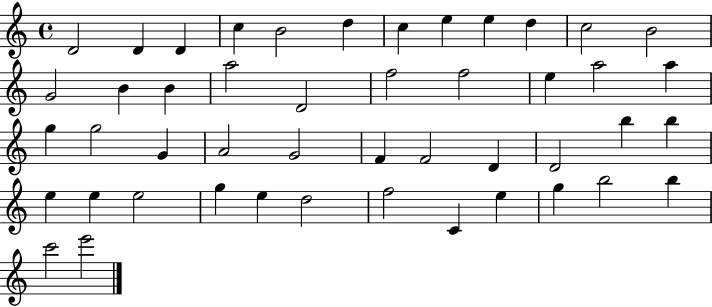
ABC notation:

X:1
T:
M:C
L:1/8
K:C
D4 D2 D2 | c2 B4 d2 | c2 e2 e2 d2 | c4 B4 |
G4 B2 B2 | a4 D4 | f4 f4 | e2 a4 a2 |
g2 g4 G2 | A4 G4 | F2 F4 D2 | D4 b2 b2 |
e2 e2 e4 | g2 e2 d4 | f4 C2 e2 | g2 b4 b2 |
c'4 e'4 |]